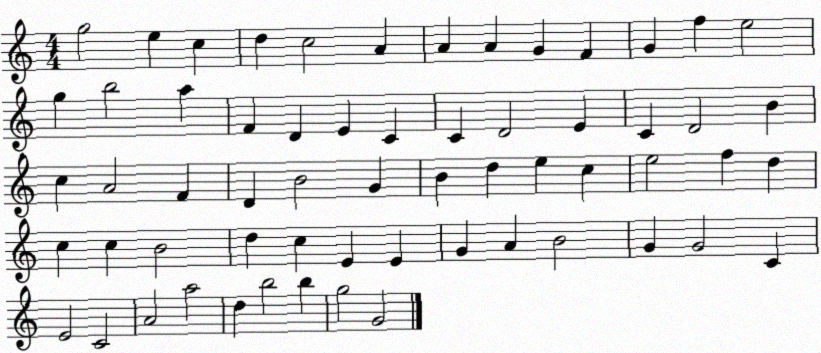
X:1
T:
M:4/4
L:1/8
K:C
g4 e2 c2 | d2 c4 A2 | A2 A2 G2 F2 | G2 f2 e4 |
g2 b4 a2 | F2 D2 E2 C2 | C2 D4 E2 | C2 D4 B2 |
c2 A4 F2 | D2 B4 G2 | B2 d2 e2 c2 | e4 f2 d2 |
c2 c2 B4 | d2 c2 E2 E2 | G2 A2 B4 | G2 G4 C2 |
E4 C4 | A4 a4 | d2 b4 b2 | g4 G4 |]